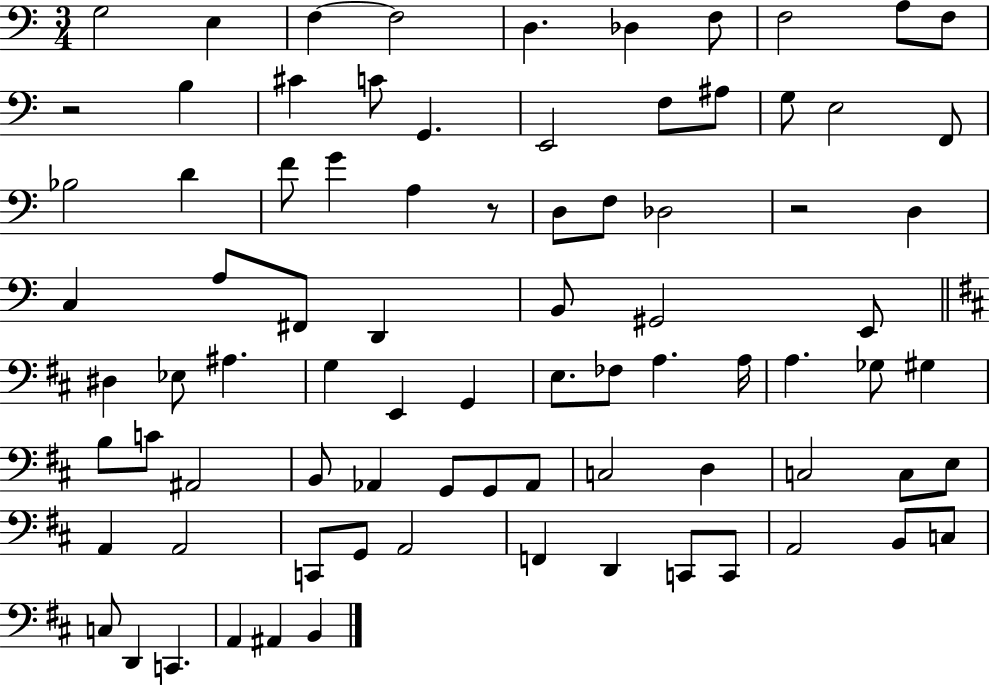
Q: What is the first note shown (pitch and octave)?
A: G3